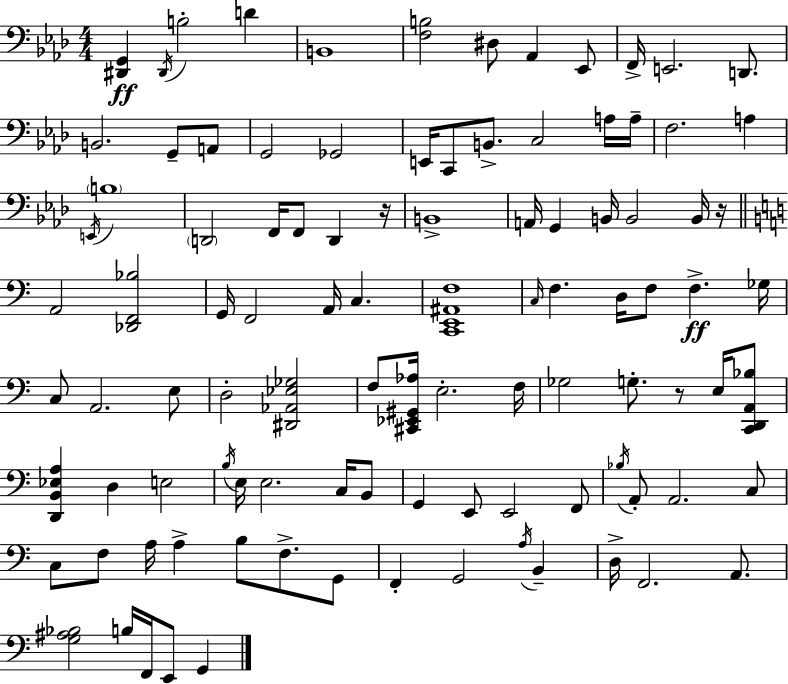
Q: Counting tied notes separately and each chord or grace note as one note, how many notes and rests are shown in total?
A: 101